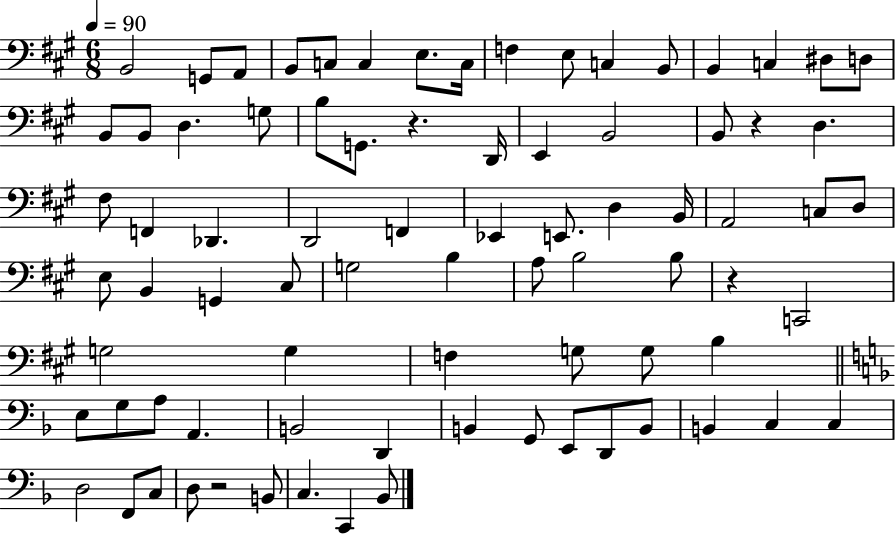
B2/h G2/e A2/e B2/e C3/e C3/q E3/e. C3/s F3/q E3/e C3/q B2/e B2/q C3/q D#3/e D3/e B2/e B2/e D3/q. G3/e B3/e G2/e. R/q. D2/s E2/q B2/h B2/e R/q D3/q. F#3/e F2/q Db2/q. D2/h F2/q Eb2/q E2/e. D3/q B2/s A2/h C3/e D3/e E3/e B2/q G2/q C#3/e G3/h B3/q A3/e B3/h B3/e R/q C2/h G3/h G3/q F3/q G3/e G3/e B3/q E3/e G3/e A3/e A2/q. B2/h D2/q B2/q G2/e E2/e D2/e B2/e B2/q C3/q C3/q D3/h F2/e C3/e D3/e R/h B2/e C3/q. C2/q Bb2/e